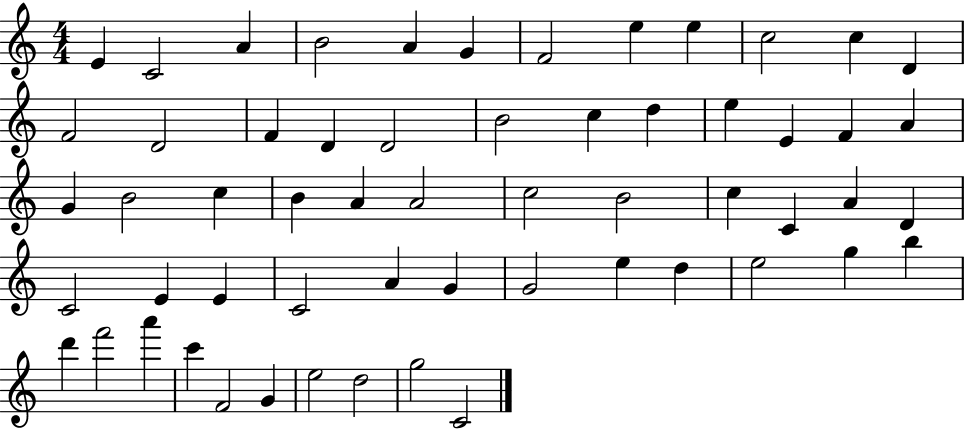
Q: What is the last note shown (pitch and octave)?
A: C4